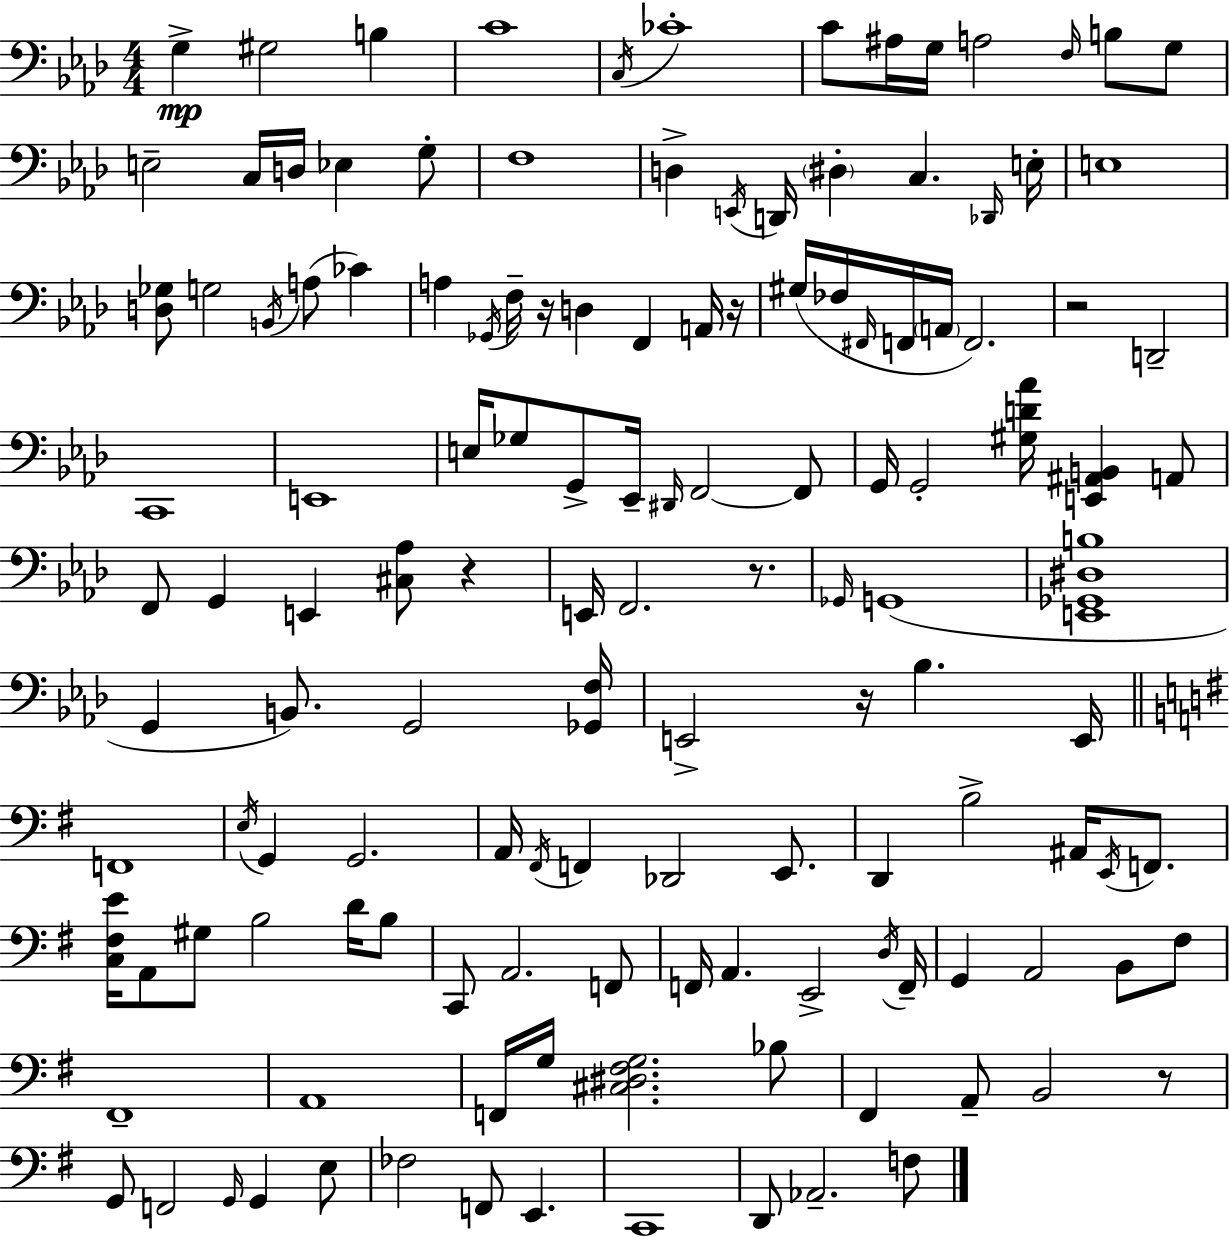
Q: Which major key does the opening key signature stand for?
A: Ab major